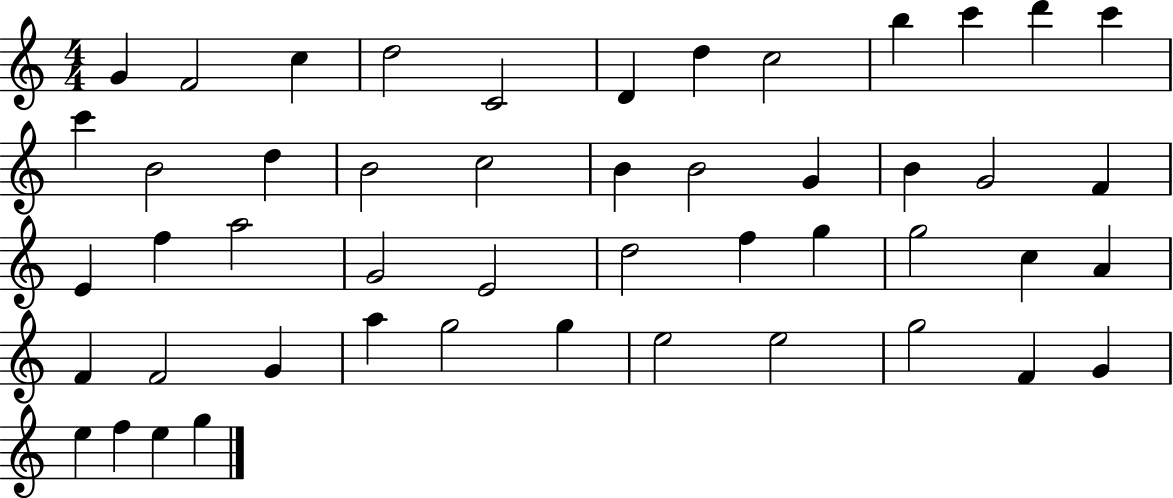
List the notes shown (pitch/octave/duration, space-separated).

G4/q F4/h C5/q D5/h C4/h D4/q D5/q C5/h B5/q C6/q D6/q C6/q C6/q B4/h D5/q B4/h C5/h B4/q B4/h G4/q B4/q G4/h F4/q E4/q F5/q A5/h G4/h E4/h D5/h F5/q G5/q G5/h C5/q A4/q F4/q F4/h G4/q A5/q G5/h G5/q E5/h E5/h G5/h F4/q G4/q E5/q F5/q E5/q G5/q